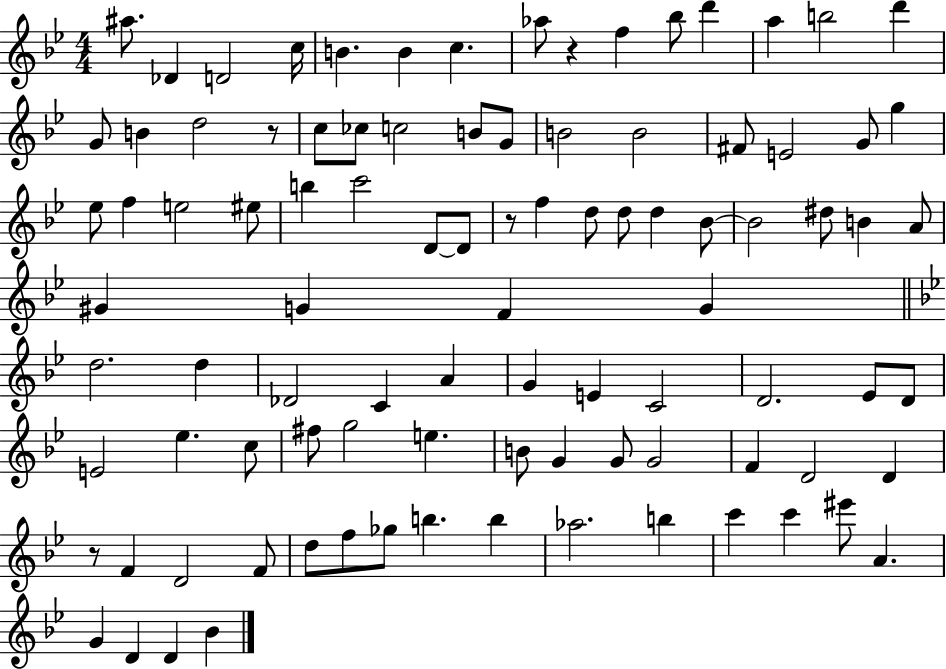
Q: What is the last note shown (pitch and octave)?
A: Bb4